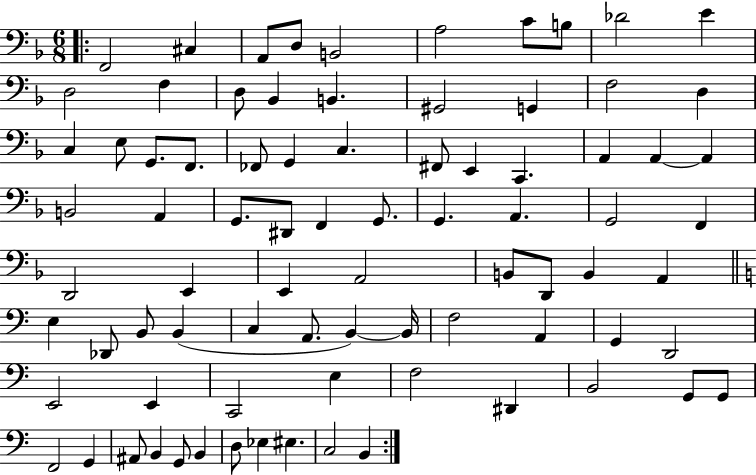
{
  \clef bass
  \numericTimeSignature
  \time 6/8
  \key f \major
  \repeat volta 2 { \bar ".|:" f,2 cis4 | a,8 d8 b,2 | a2 c'8 b8 | des'2 e'4 | \break d2 f4 | d8 bes,4 b,4. | gis,2 g,4 | f2 d4 | \break c4 e8 g,8. f,8. | fes,8 g,4 c4. | fis,8 e,4 c,4. | a,4 a,4~ a,4 | \break b,2 a,4 | g,8. dis,8 f,4 g,8. | g,4. a,4. | g,2 f,4 | \break d,2 e,4 | e,4 a,2 | b,8 d,8 b,4 a,4 | \bar "||" \break \key c \major e4 des,8 b,8 b,4( | c4 a,8. b,4~) b,16 | f2 a,4 | g,4 d,2 | \break e,2 e,4 | c,2 e4 | f2 dis,4 | b,2 g,8 g,8 | \break f,2 g,4 | ais,8 b,4 g,8 b,4 | d8 ees4 eis4. | c2 b,4 | \break }
}